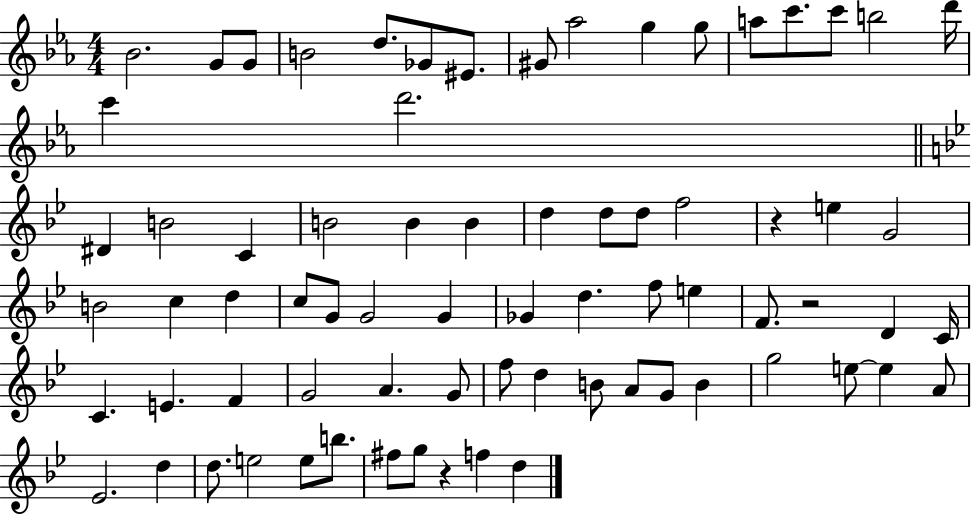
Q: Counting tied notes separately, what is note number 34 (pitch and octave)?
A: C5